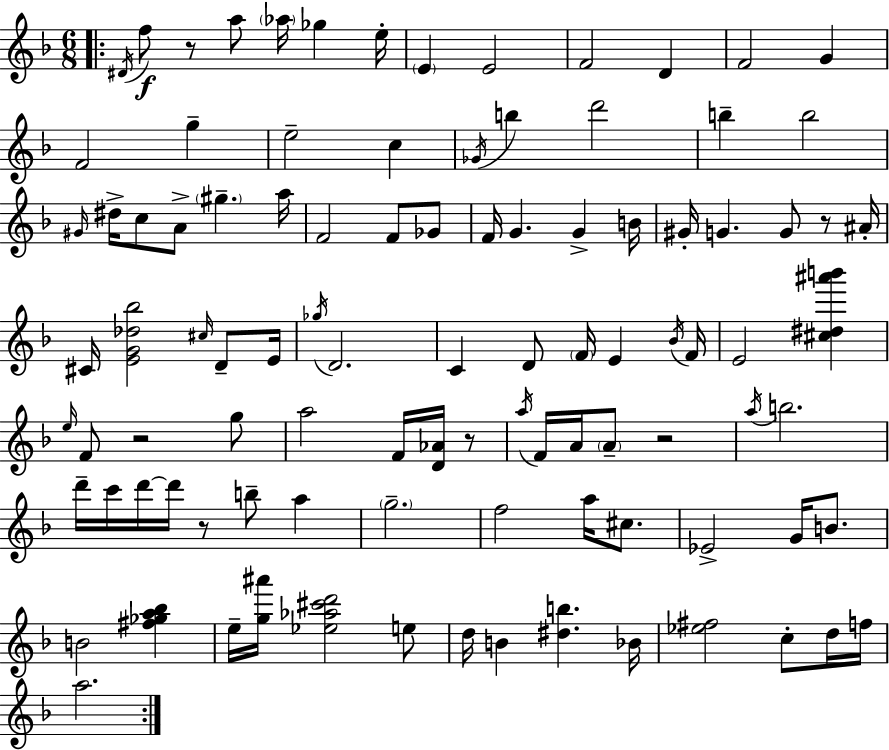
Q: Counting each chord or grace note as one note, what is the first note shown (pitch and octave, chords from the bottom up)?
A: D#4